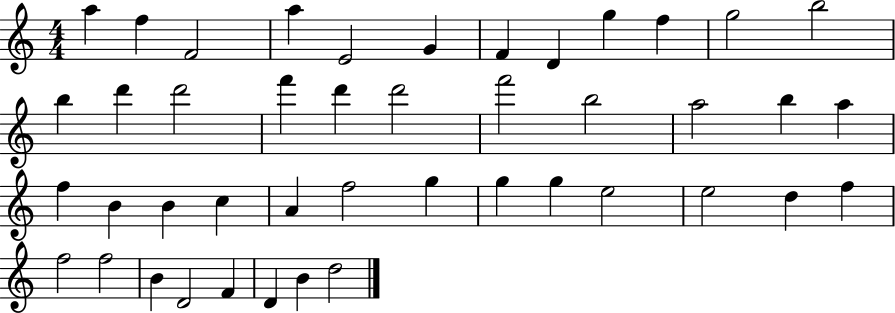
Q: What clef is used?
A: treble